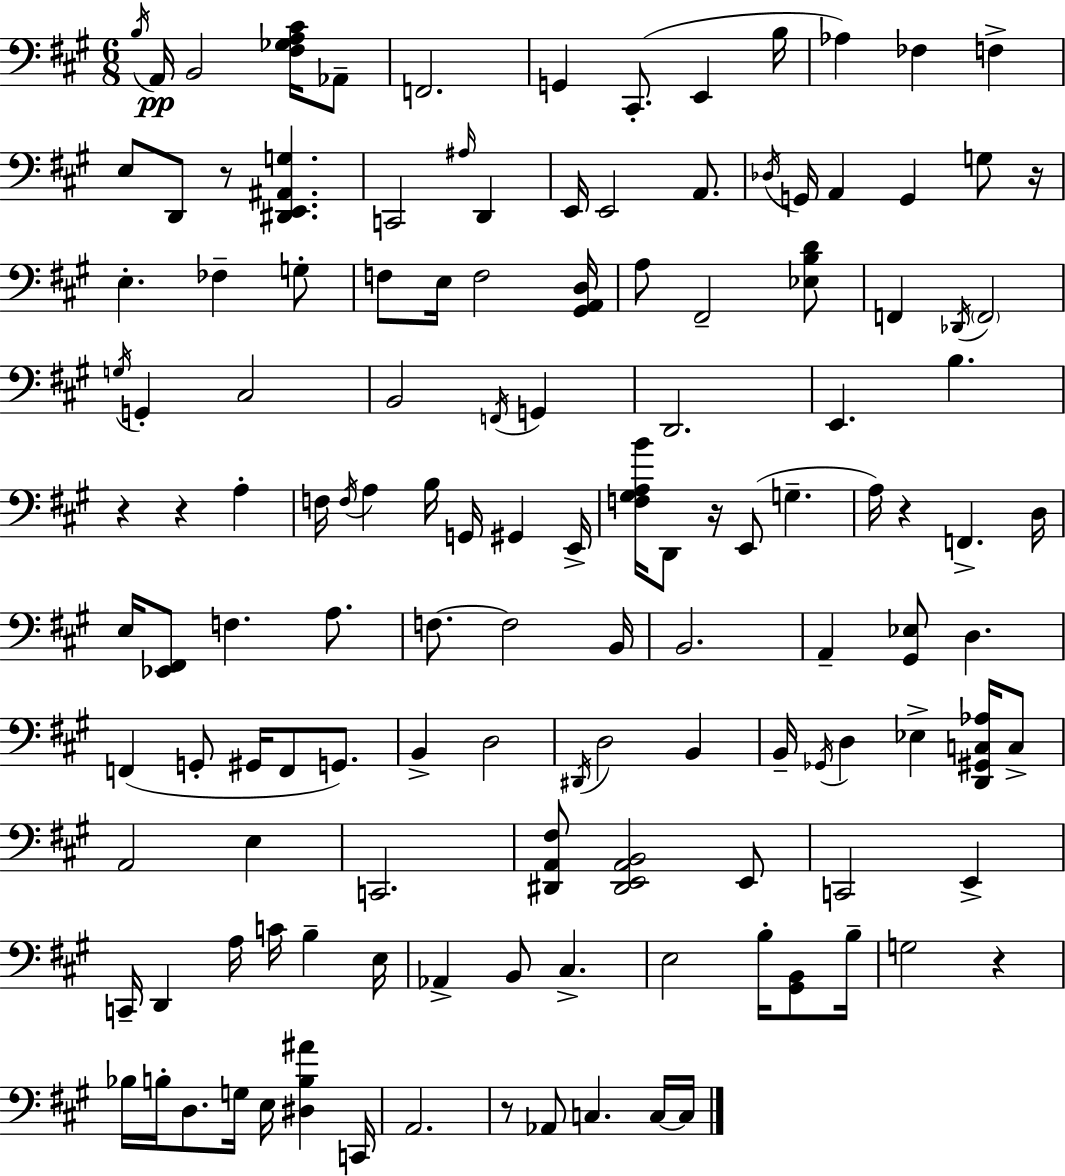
{B3/s} A2/s B2/h [F#3,Gb3,A3,C#4]/s Ab2/e F2/h. G2/q C#2/e. E2/q B3/s Ab3/q Fb3/q F3/q E3/e D2/e R/e [D#2,E2,A#2,G3]/q. C2/h {A#3/s} D2/q E2/s E2/h A2/e. {Db3/s} G2/s A2/q G2/q G3/e R/s E3/q. Fb3/q G3/e F3/e E3/s F3/h [G#2,A2,D3]/s A3/e F#2/h [Eb3,B3,D4]/e F2/q {Db2/s} F2/h {G3/s} G2/q C#3/h B2/h {F2/s} G2/q D2/h. E2/q. B3/q. R/q R/q A3/q F3/s {F3/s} A3/q B3/s G2/s G#2/q E2/s [F3,G#3,A3,B4]/s D2/e R/s E2/e G3/q. A3/s R/q F2/q. D3/s E3/s [Eb2,F#2]/e F3/q. A3/e. F3/e. F3/h B2/s B2/h. A2/q [G#2,Eb3]/e D3/q. F2/q G2/e G#2/s F2/e G2/e. B2/q D3/h {D#2/s} D3/h B2/q B2/s {Gb2/s} D3/q Eb3/q [D2,G#2,C3,Ab3]/s C3/e A2/h E3/q C2/h. [D#2,A2,F#3]/e [D#2,E2,A2,B2]/h E2/e C2/h E2/q C2/s D2/q A3/s C4/s B3/q E3/s Ab2/q B2/e C#3/q. E3/h B3/s [G#2,B2]/e B3/s G3/h R/q Bb3/s B3/s D3/e. G3/s E3/s [D#3,B3,A#4]/q C2/s A2/h. R/e Ab2/e C3/q. C3/s C3/s